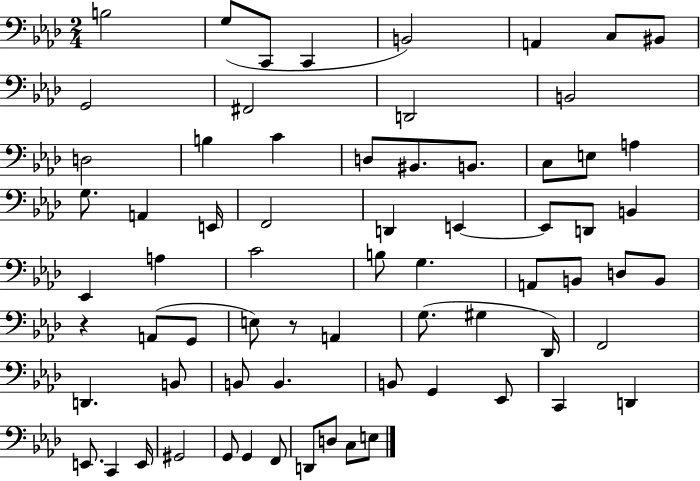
B3/h G3/e C2/e C2/q B2/h A2/q C3/e B#2/e G2/h F#2/h D2/h B2/h D3/h B3/q C4/q D3/e B#2/e. B2/e. C3/e E3/e A3/q G3/e. A2/q E2/s F2/h D2/q E2/q E2/e D2/e B2/q Eb2/q A3/q C4/h B3/e G3/q. A2/e B2/e D3/e B2/e R/q A2/e G2/e E3/e R/e A2/q G3/e. G#3/q Db2/s F2/h D2/q. B2/e B2/e B2/q. B2/e G2/q Eb2/e C2/q D2/q E2/e. C2/q E2/s G#2/h G2/e G2/q F2/e D2/e D3/e C3/e E3/e